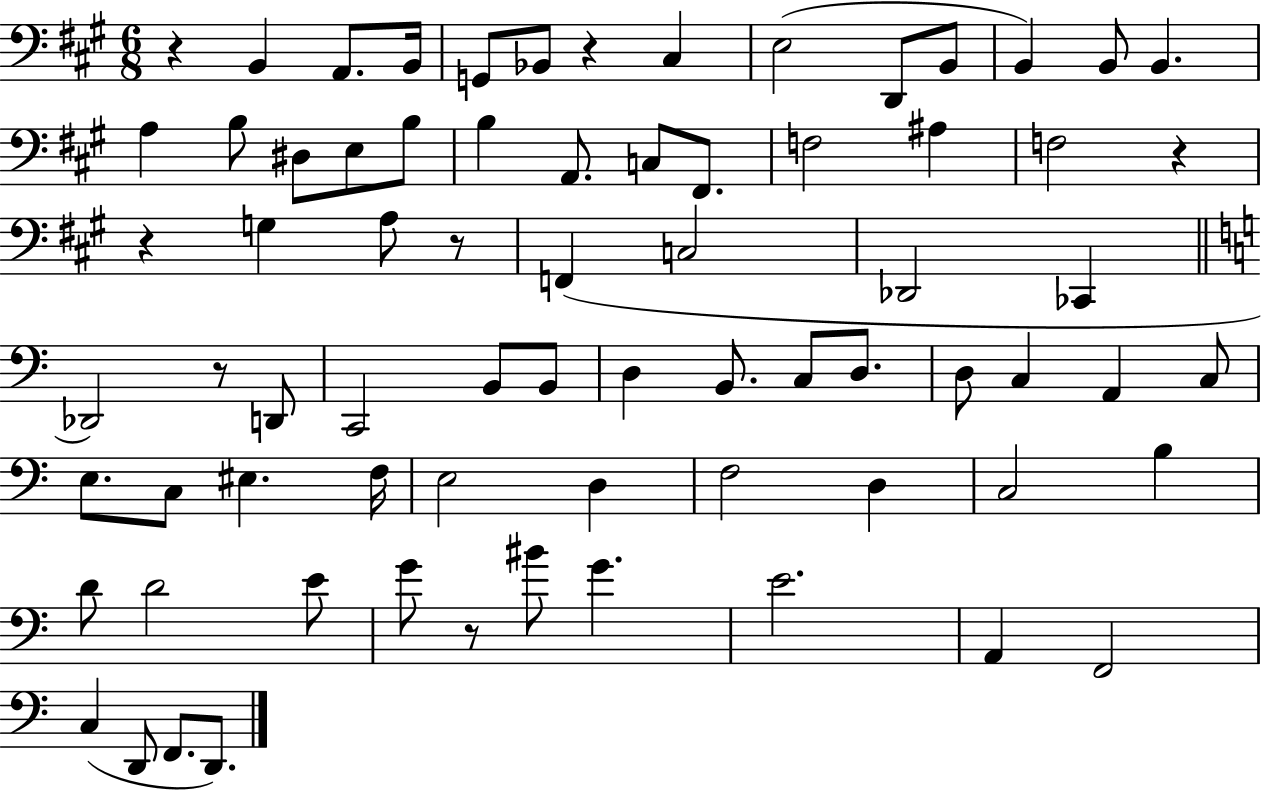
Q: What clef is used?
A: bass